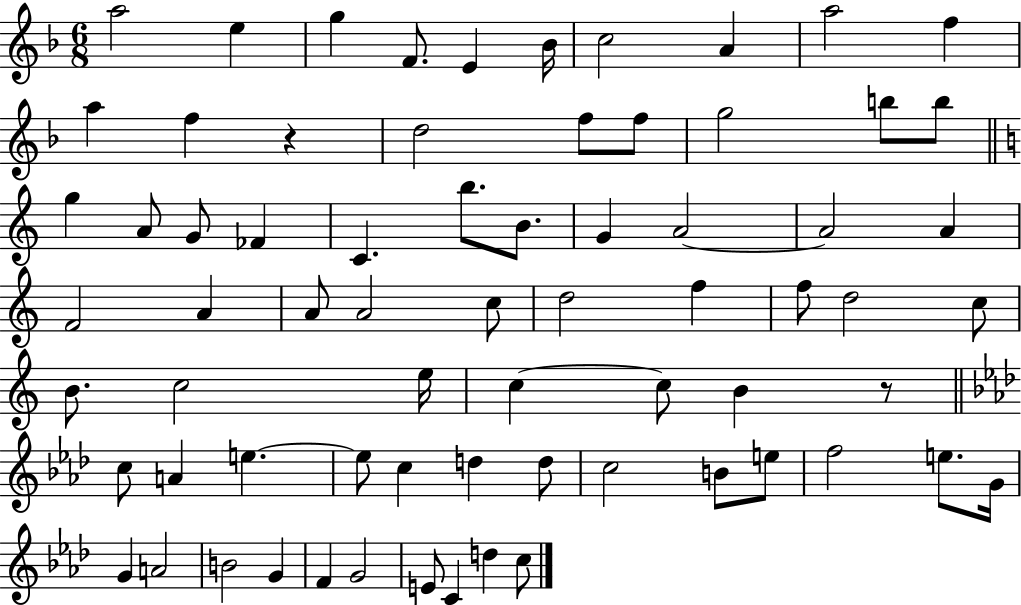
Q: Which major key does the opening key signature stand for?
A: F major